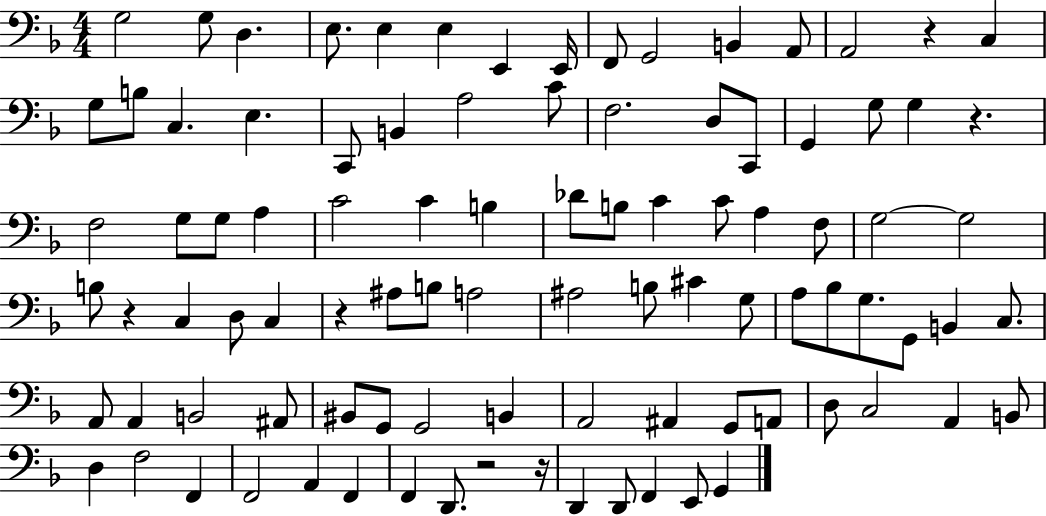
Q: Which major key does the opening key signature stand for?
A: F major